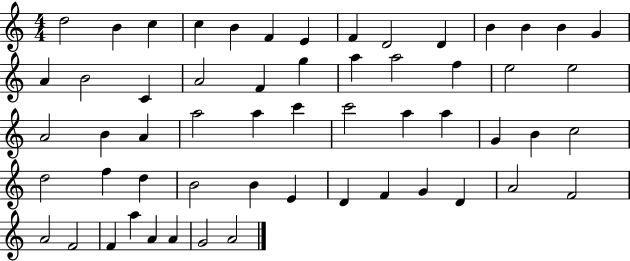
X:1
T:
M:4/4
L:1/8
K:C
d4 B2 c2 | c2 B2 F2 E2 | F2 D4 D2 | B2 B2 B2 G2 |
A2 B4 C2 | A4 F2 g2 | a2 a4 f2 | e4 e4 |
A4 B2 A2 | a4 a2 c'2 | c'4 a2 a2 | G2 B2 c4 |
d4 f2 d2 | B4 B2 E2 | D2 F2 G2 D2 | A4 F4 |
A4 F4 | F2 a2 A2 A2 | G4 A4 |]